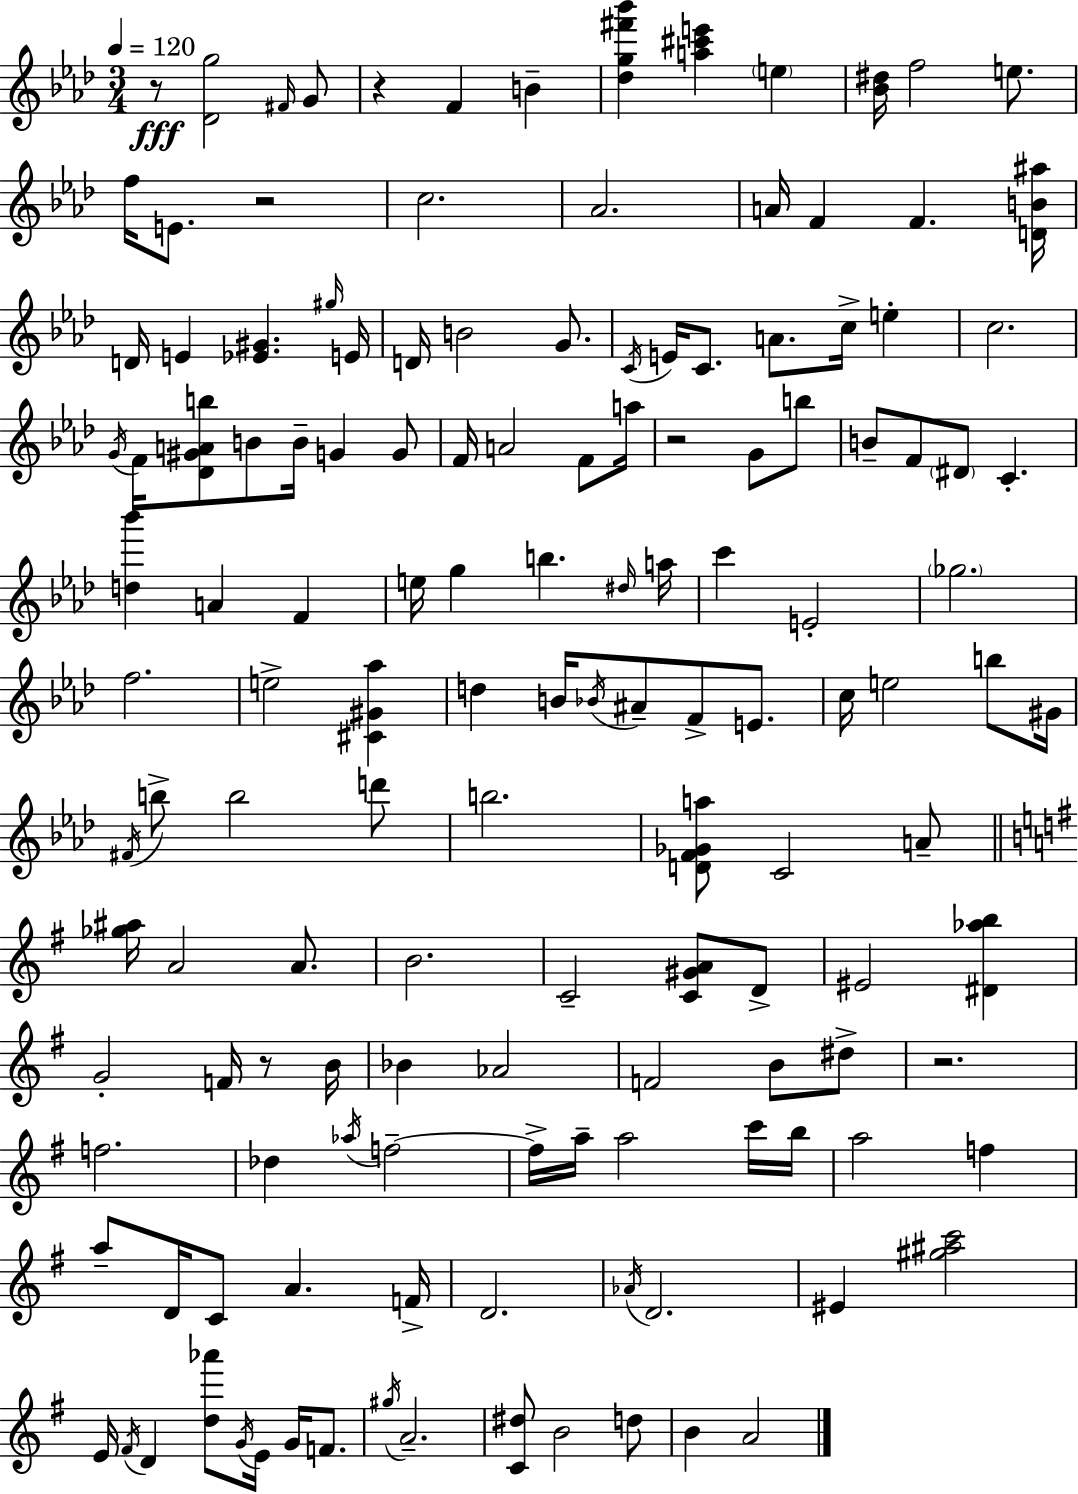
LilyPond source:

{
  \clef treble
  \numericTimeSignature
  \time 3/4
  \key aes \major
  \tempo 4 = 120
  r8\fff <des' g''>2 \grace { fis'16 } g'8 | r4 f'4 b'4-- | <des'' g'' fis''' bes'''>4 <a'' cis''' e'''>4 \parenthesize e''4 | <bes' dis''>16 f''2 e''8. | \break f''16 e'8. r2 | c''2. | aes'2. | a'16 f'4 f'4. <d' b' ais''>16 | \break d'16 e'4 <ees' gis'>4. \grace { gis''16 } e'16 | d'16 b'2 g'8. | \acciaccatura { c'16 } e'16 c'8. a'8. c''16-> e''4-. | c''2. | \break \acciaccatura { g'16 } f'16 <des' gis' a' b''>8 b'8 b'16-- g'4 g'8 | f'16 a'2 f'8 a''16 | r2 g'8 b''8 | b'8-- f'8 \parenthesize dis'8 c'4.-. | \break <d'' bes'''>4 a'4 f'4 | e''16 g''4 b''4. \grace { dis''16 } a''16 | c'''4 e'2-. | \parenthesize ges''2. | \break f''2. | e''2-> <cis' gis' aes''>4 | d''4 b'16 \acciaccatura { bes'16 } ais'8-- f'8-> e'8. | c''16 e''2 b''8 gis'16 | \break \acciaccatura { fis'16 } b''8-> b''2 d'''8 | b''2. | <d' f' ges' a''>8 c'2 a'8-- | \bar "||" \break \key e \minor <ges'' ais''>16 a'2 a'8. | b'2. | c'2-- <c' gis' a'>8 d'8-> | eis'2 <dis' aes'' b''>4 | \break g'2-. f'16 r8 b'16 | bes'4 aes'2 | f'2 b'8 dis''8-> | r2. | \break f''2. | des''4 \acciaccatura { aes''16 } f''2--~ | f''16-> a''16-- a''2 c'''16 b''16 | a''2 f''4 | \break a''8-- d'16 c'8 a'4. f'16-> | d'2. | \acciaccatura { aes'16 } d'2. | eis'4 <gis'' ais'' c'''>2 | \break e'16 \acciaccatura { fis'16 } d'4 <d'' aes'''>8 \acciaccatura { g'16 } e'16 g'16 f'8. | \acciaccatura { gis''16 } a'2.-- | <c' dis''>8 b'2 d''8 | b'4 a'2 | \break \bar "|."
}